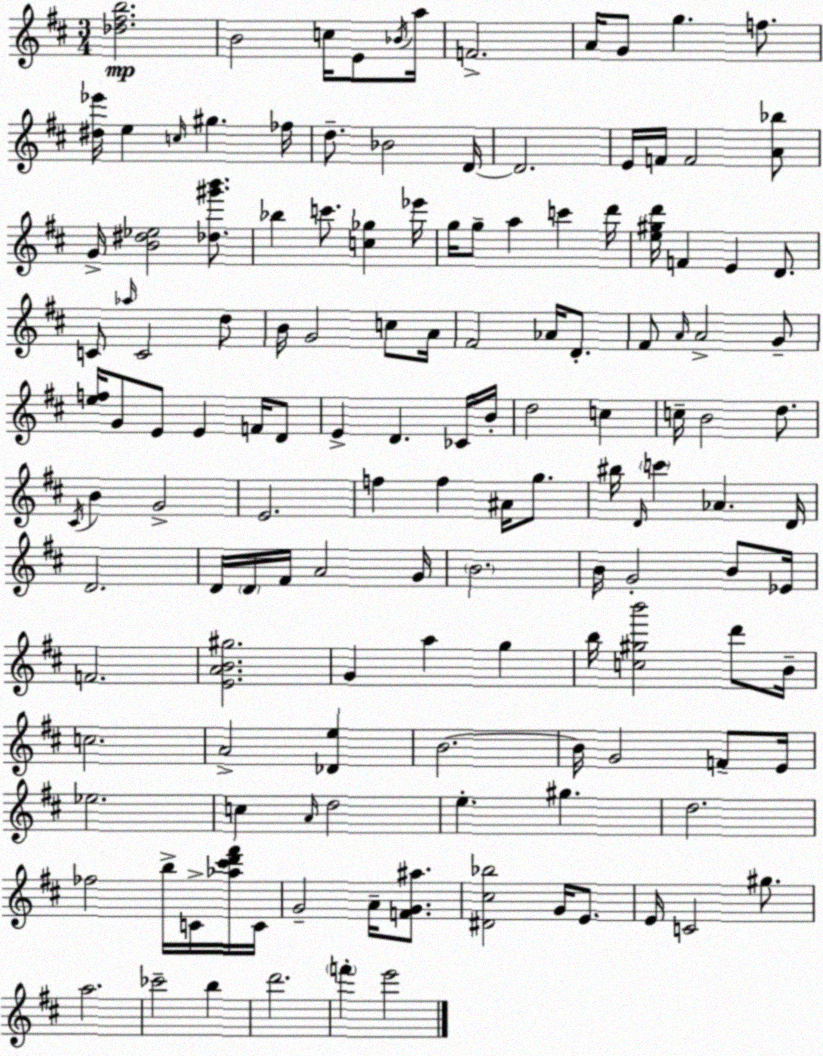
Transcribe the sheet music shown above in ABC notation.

X:1
T:
M:3/4
L:1/8
K:D
!mp![_dfb]6 | B4 =c/2 E {/_B/2} a/2 | !accent!=F6 | A/2 G g3 =f3/2 |
[^d_e']/2 =e2 {=c/2} ^g3 _f/2 | !tenuto!d3/2 _B4 D/2- | D6 | E/2 =F/2 =F4 [A_b] |
!accent!G/2 [B^d_e]4 [_d^g'b']3/2 | _b2 =c'3/2 [=c_g]2 _e'/2 | g/2 !tenuto!g a2 =c'2 d'/2 | [e^gd']/2 =F2 E2 D3/2 |
=C {_a/2} =C4 d | B/2 G4 =c A/2 | F4 _A/2 .D3/2 | F {A/2} !accent!A4 !tenuto!G |
[e=f]/2 G E E2 =F/2 D | !accent!E2 D3 _C/2 .B/2 | d4 =c2 | !tenuto!=c/2 B4 d3/2 |
{/C/2} B2 !accent!G4 | E6 | =f2 =f2 ^A/2 g3/2 | ^b/2 {D/2} =c'2 _A3 D/2 |
D6 | D/2 D/2 F/2 A4 G/2 | B6 | B/2 .G4 B _E/2 |
=F6 | [EAB^g]6 | G2 a2 g2 | b/2 [=c^gb']4 d' !tenuto!B/2 |
=c6 | !accent!A4 [_De]2 | B6- | B/2 G4 !tenuto!=F E/2 |
_e6 | =c2 {A/2} d4 | .e3 ^g3 | d6 |
_f4 !accent!b/2 !accent!=C/2 [_a^c'd'^f']/2 =C/2 | !tenuto!G4 !tenuto!A/2 [=FG^a]3/2 | [^Dc_b]4 G/2 E3/2 | E/2 =C4 ^g3/2 |
a6 | !tenuto!_c'4 b2 | d'6 | .=f'2 e'4 |]